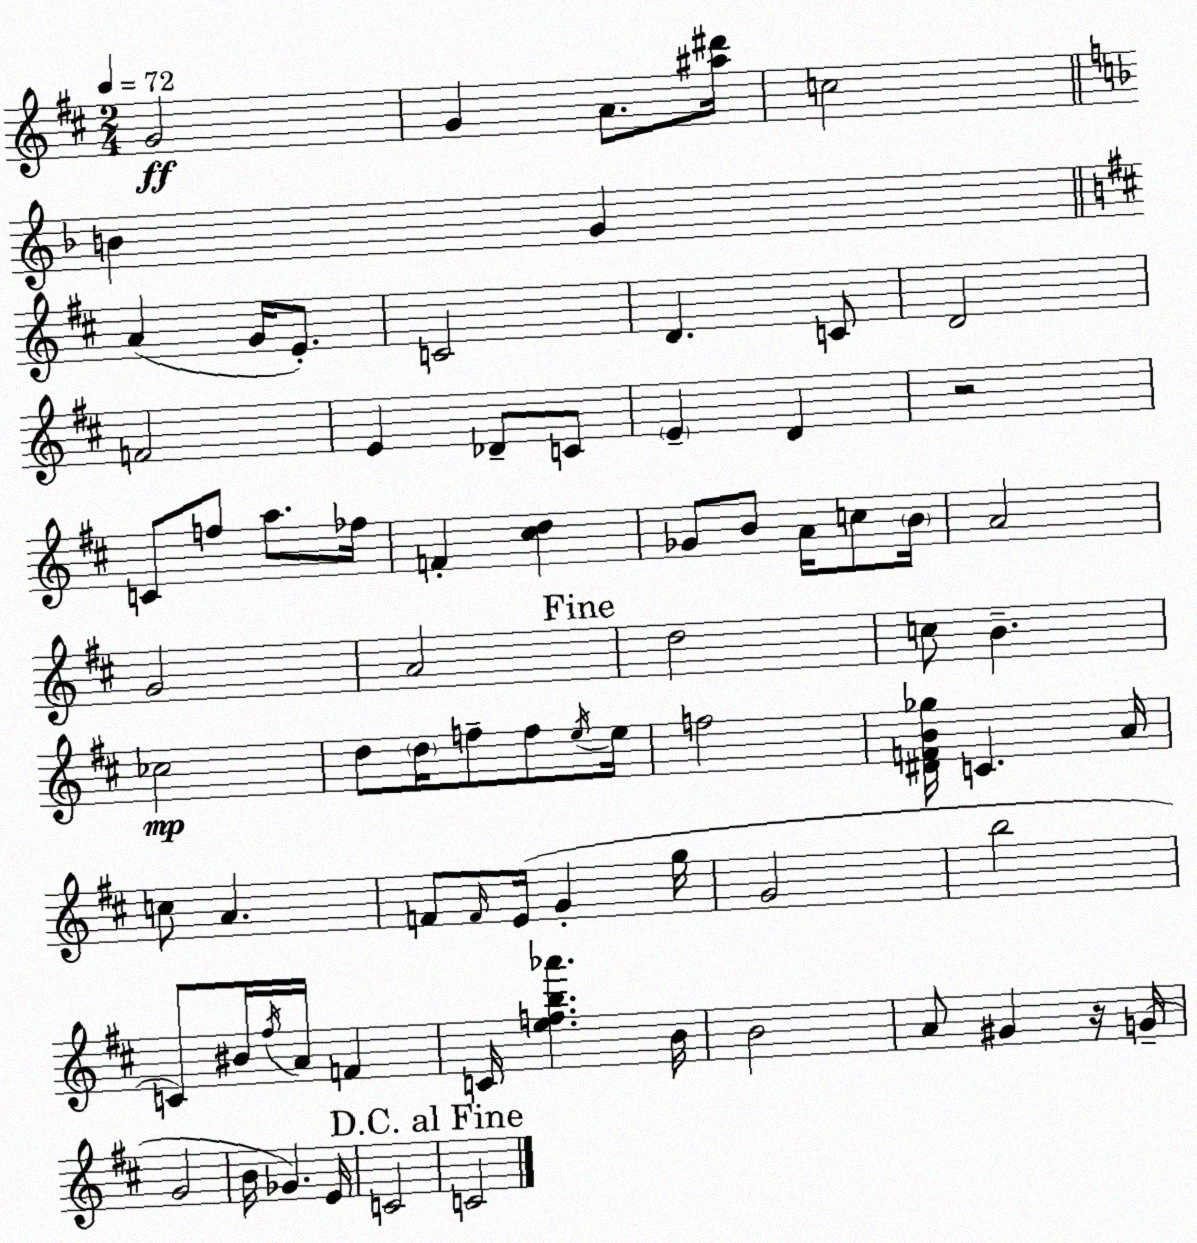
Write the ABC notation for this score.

X:1
T:
M:2/4
L:1/8
Q:1/4=72
K:D
!ff!G4 | G2 A3/2 [^a^d']/2 | =c4 ||
K:F
=B2 G2 ||
K:D
(A2 G/2 .E3/2) | =C4 | D3 =C | D4 |
=F4 | E2 !tenuto!_D =C | !tenuto!E2 D2 | z4 |
=C =f a3/2 _f/2 | .=F2 [cd]2 | _G B A/2 =c B/2 | A4 |
G4 | A4 "^Fine"| d4 | =c !tenuto!B3 |
!mp!_c4 | d d/2 !tenuto!=f =f {/e/2} e/2 | =f4 | [^D=FB_g]/2 =C3 A/2 |
=c A3 | =F {=F/2} (E/2 .G2 g/2 | G4 | b4 |
=C) ^B/2 {/f/2} A/2 =F2 | =C/2 [e=fb_a']3 B/2 | B4 | A ^G2 z/2 (!tenuto!=G/2 |
G4 | B/2 _G3) E/2 | =C4 | =C4 "^D.C. al Fine"|]